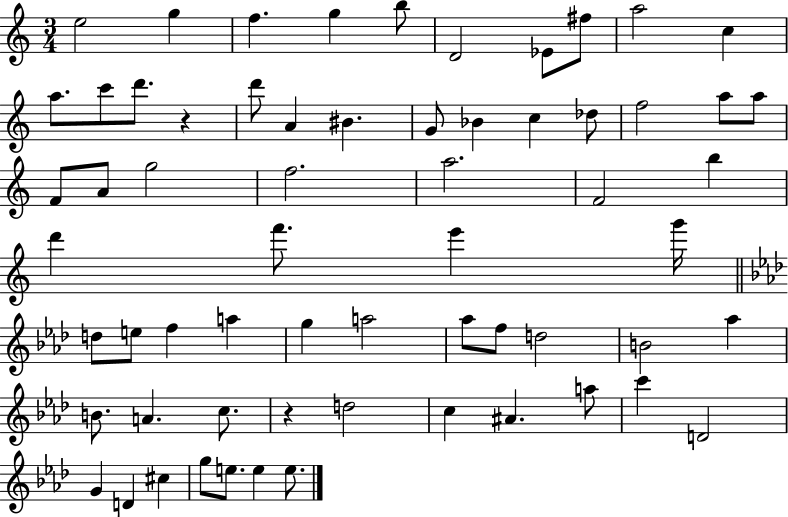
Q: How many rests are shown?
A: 2